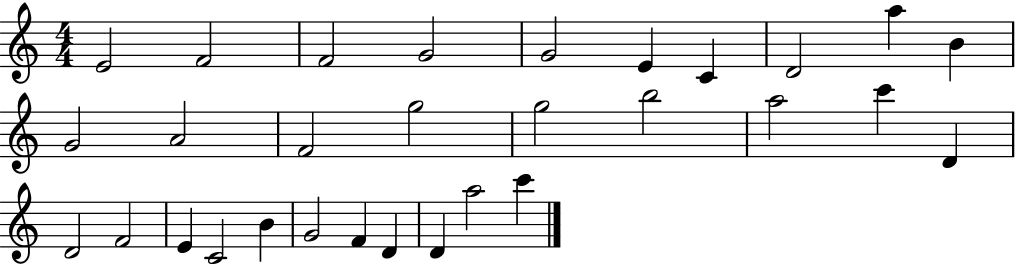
X:1
T:
M:4/4
L:1/8
K:C
E4 F4 | F4 G4 | G4 E2 C2 | D4 a2 B2 |
G4 A4 | F4 g4 | g4 b4 | a4 c'2 D2 |
D4 F4 | E2 C4 B2 | G4 F2 D2 | D2 a4 c'2 |]